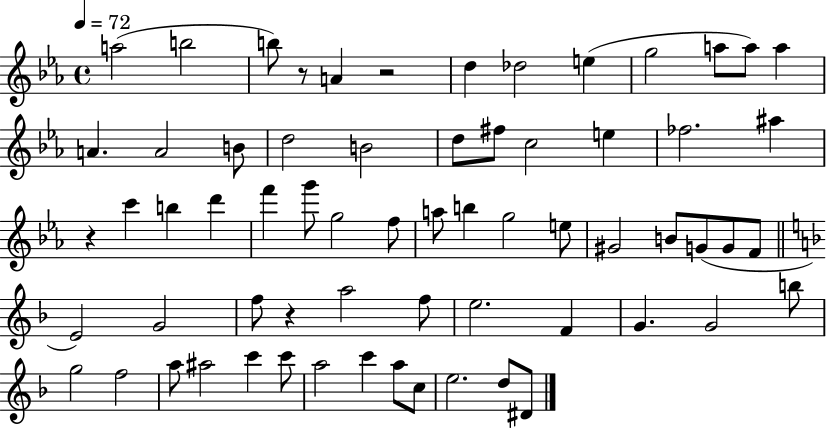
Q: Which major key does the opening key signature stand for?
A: Eb major